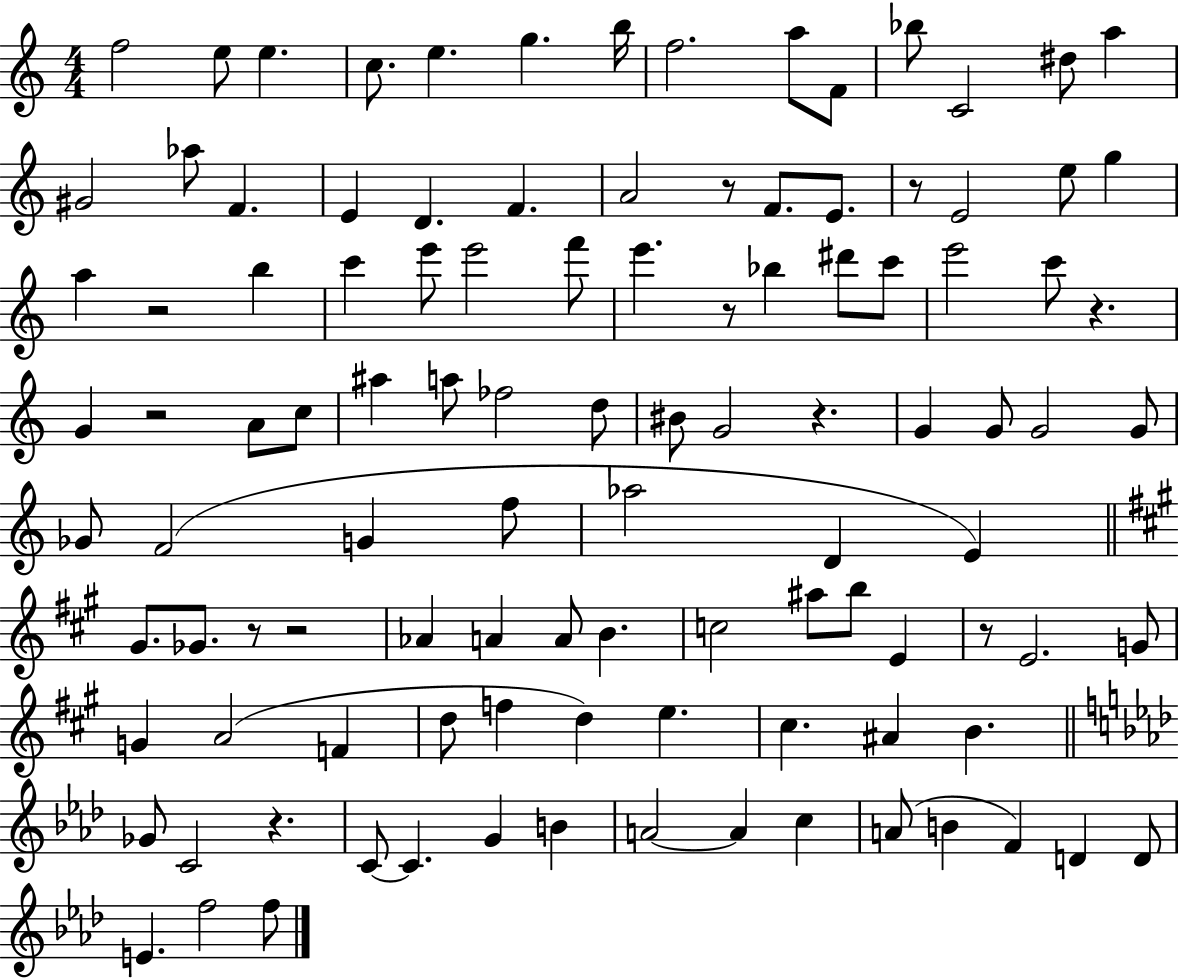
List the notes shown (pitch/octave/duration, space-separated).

F5/h E5/e E5/q. C5/e. E5/q. G5/q. B5/s F5/h. A5/e F4/e Bb5/e C4/h D#5/e A5/q G#4/h Ab5/e F4/q. E4/q D4/q. F4/q. A4/h R/e F4/e. E4/e. R/e E4/h E5/e G5/q A5/q R/h B5/q C6/q E6/e E6/h F6/e E6/q. R/e Bb5/q D#6/e C6/e E6/h C6/e R/q. G4/q R/h A4/e C5/e A#5/q A5/e Fb5/h D5/e B#4/e G4/h R/q. G4/q G4/e G4/h G4/e Gb4/e F4/h G4/q F5/e Ab5/h D4/q E4/q G#4/e. Gb4/e. R/e R/h Ab4/q A4/q A4/e B4/q. C5/h A#5/e B5/e E4/q R/e E4/h. G4/e G4/q A4/h F4/q D5/e F5/q D5/q E5/q. C#5/q. A#4/q B4/q. Gb4/e C4/h R/q. C4/e C4/q. G4/q B4/q A4/h A4/q C5/q A4/e B4/q F4/q D4/q D4/e E4/q. F5/h F5/e